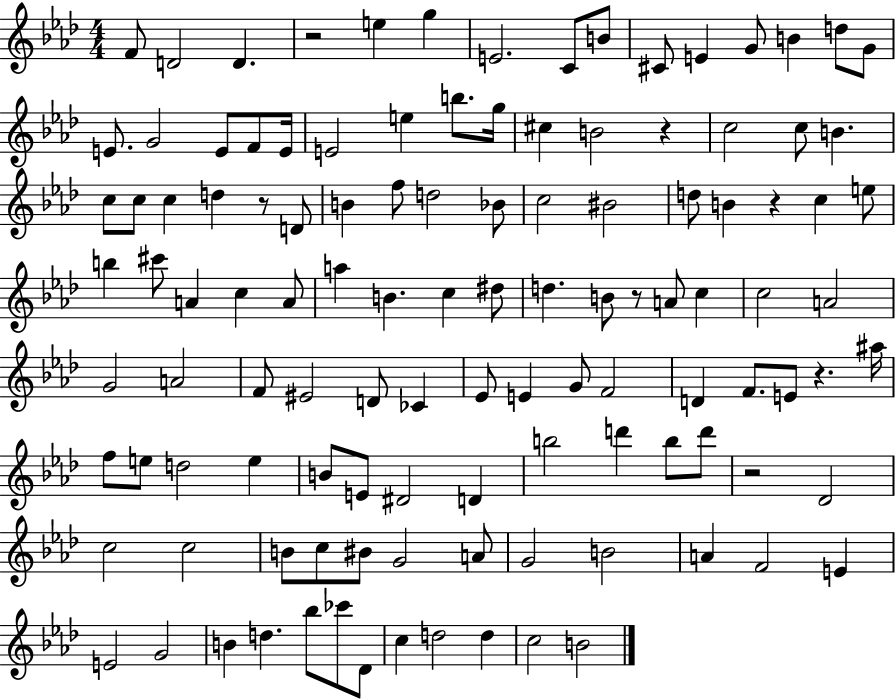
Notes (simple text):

F4/e D4/h D4/q. R/h E5/q G5/q E4/h. C4/e B4/e C#4/e E4/q G4/e B4/q D5/e G4/e E4/e. G4/h E4/e F4/e E4/s E4/h E5/q B5/e. G5/s C#5/q B4/h R/q C5/h C5/e B4/q. C5/e C5/e C5/q D5/q R/e D4/e B4/q F5/e D5/h Bb4/e C5/h B#4/h D5/e B4/q R/q C5/q E5/e B5/q C#6/e A4/q C5/q A4/e A5/q B4/q. C5/q D#5/e D5/q. B4/e R/e A4/e C5/q C5/h A4/h G4/h A4/h F4/e E#4/h D4/e Cb4/q Eb4/e E4/q G4/e F4/h D4/q F4/e. E4/e R/q. A#5/s F5/e E5/e D5/h E5/q B4/e E4/e D#4/h D4/q B5/h D6/q B5/e D6/e R/h Db4/h C5/h C5/h B4/e C5/e B#4/e G4/h A4/e G4/h B4/h A4/q F4/h E4/q E4/h G4/h B4/q D5/q. Bb5/e Cb6/e Db4/e C5/q D5/h D5/q C5/h B4/h